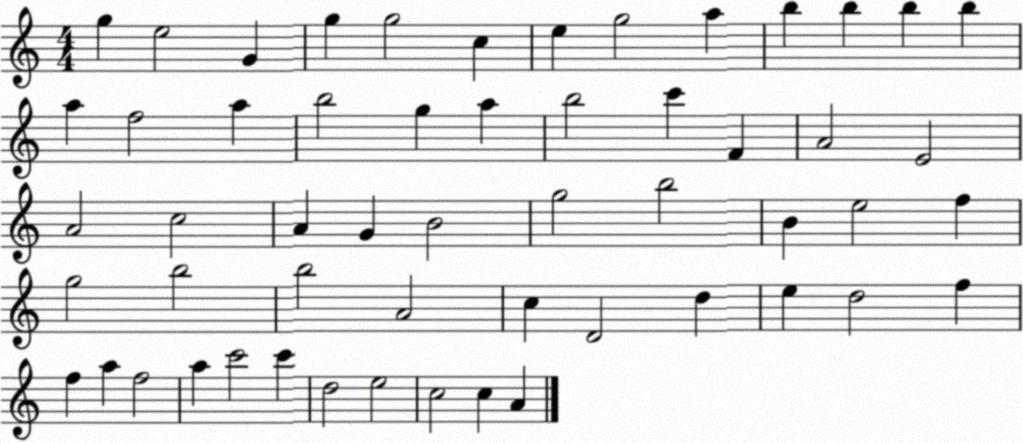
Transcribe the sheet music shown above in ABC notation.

X:1
T:
M:4/4
L:1/8
K:C
g2 e4 G2 | g2 g4 c2 | e2 g4 a2 | b2 b2 b2 b2 |
a2 f4 a2 | b4 g2 a2 | b4 c'2 F2 | A4 E4 |
A4 c4 | A2 G2 B4 | g4 b4 | B2 e4 f2 |
g4 b4 | b4 A4 | c2 D4 d2 | e2 d4 f2 |
f2 a2 f4 | a2 c'4 c'2 | d4 e4 | c4 c2 A2 |]